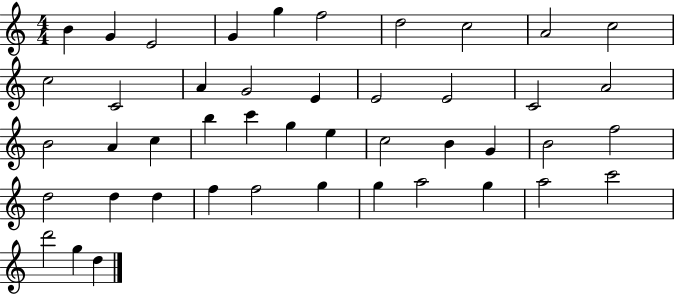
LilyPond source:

{
  \clef treble
  \numericTimeSignature
  \time 4/4
  \key c \major
  b'4 g'4 e'2 | g'4 g''4 f''2 | d''2 c''2 | a'2 c''2 | \break c''2 c'2 | a'4 g'2 e'4 | e'2 e'2 | c'2 a'2 | \break b'2 a'4 c''4 | b''4 c'''4 g''4 e''4 | c''2 b'4 g'4 | b'2 f''2 | \break d''2 d''4 d''4 | f''4 f''2 g''4 | g''4 a''2 g''4 | a''2 c'''2 | \break d'''2 g''4 d''4 | \bar "|."
}